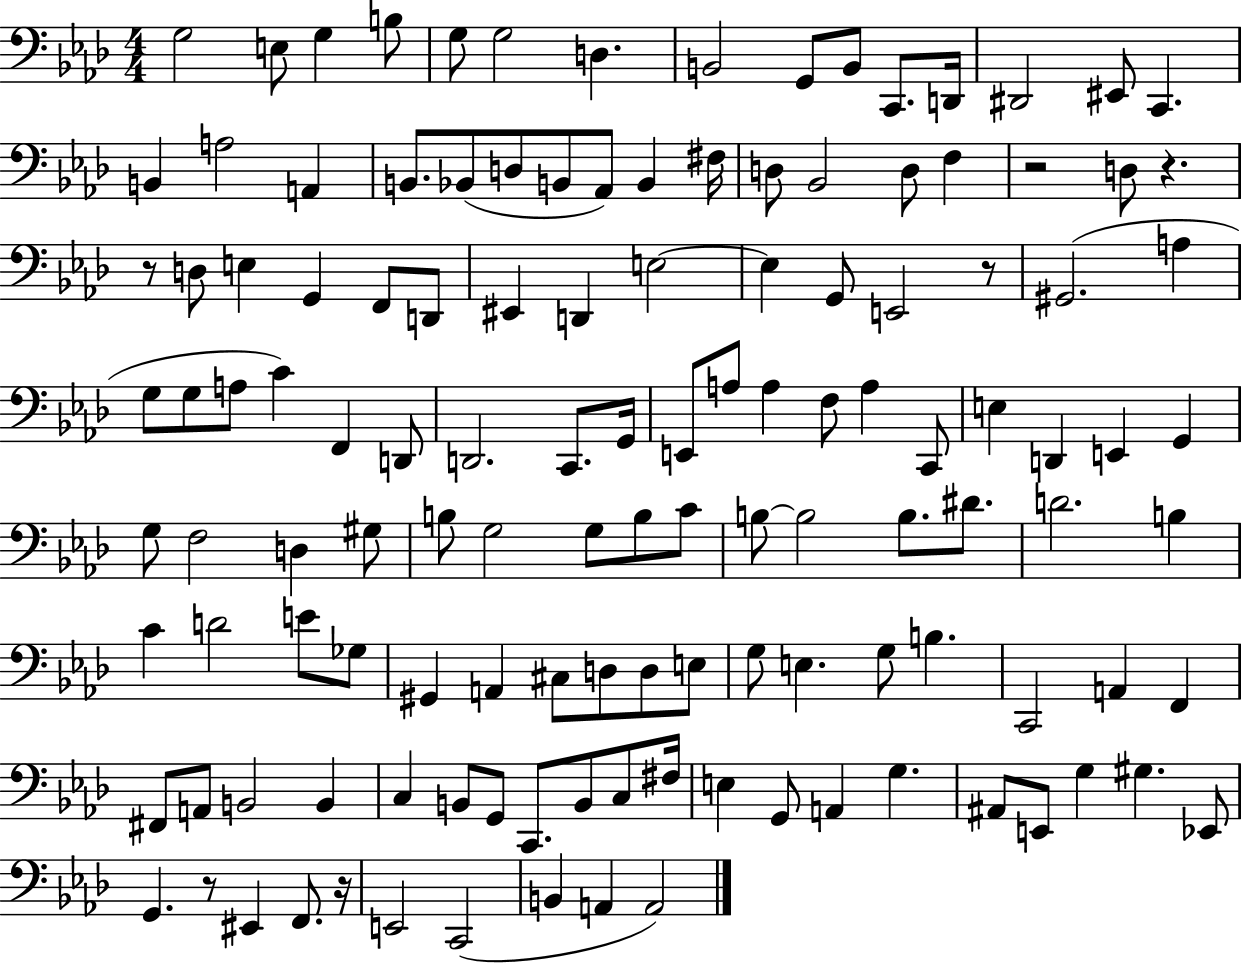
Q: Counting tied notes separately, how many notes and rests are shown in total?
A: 128